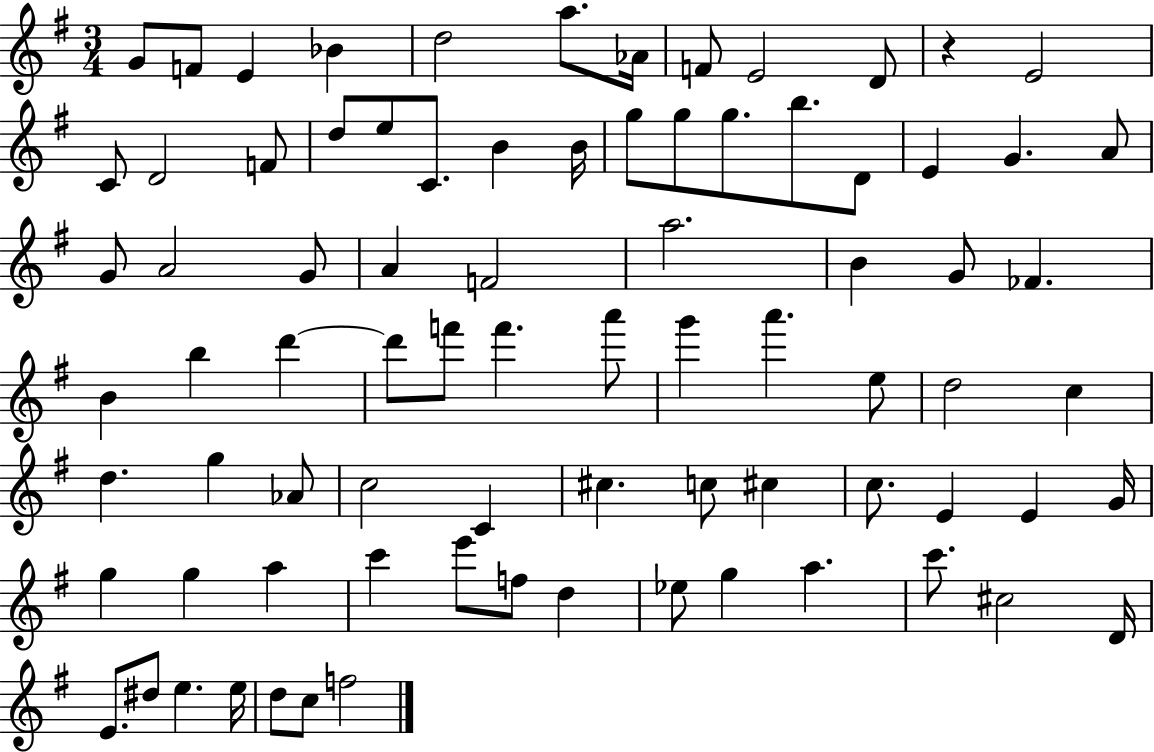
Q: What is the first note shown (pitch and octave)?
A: G4